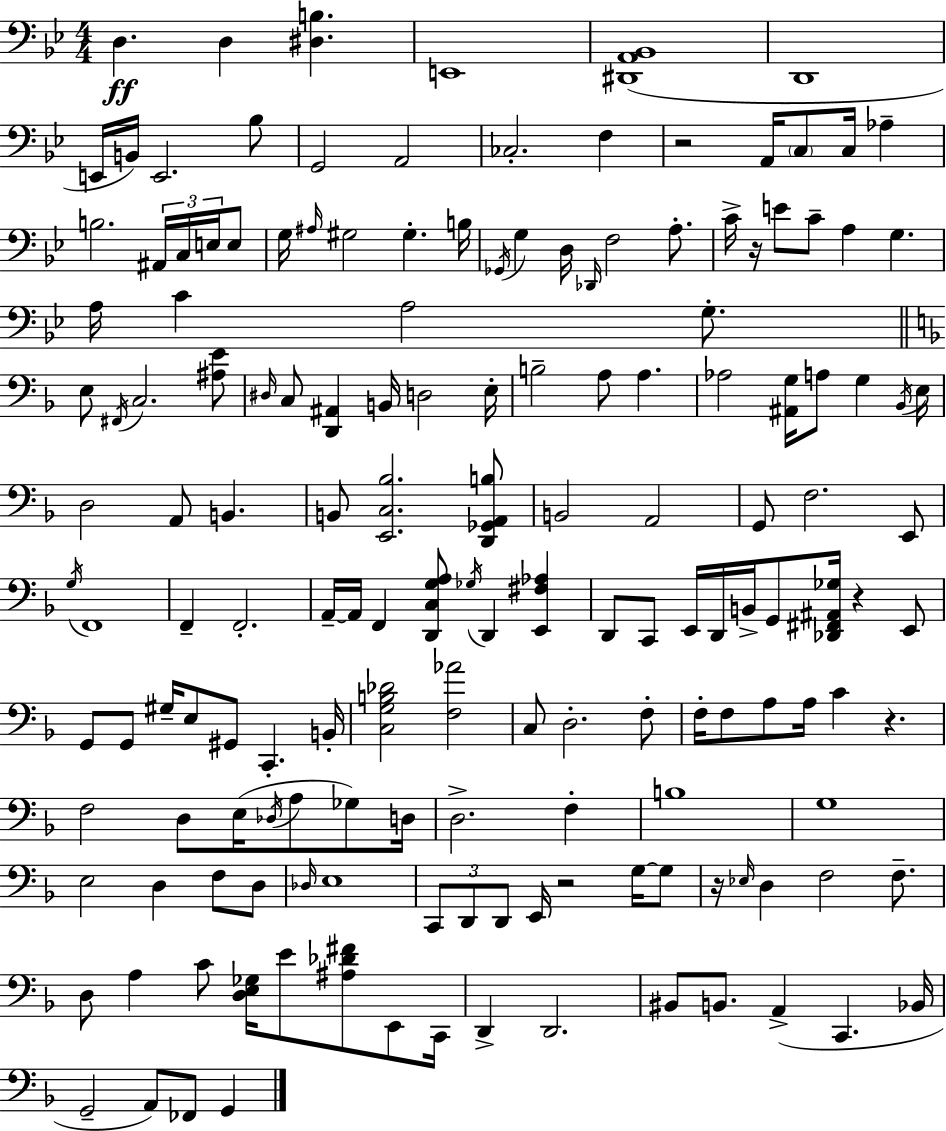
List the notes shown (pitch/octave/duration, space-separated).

D3/q. D3/q [D#3,B3]/q. E2/w [D#2,A2,Bb2]/w D2/w E2/s B2/s E2/h. Bb3/e G2/h A2/h Cb3/h. F3/q R/h A2/s C3/e C3/s Ab3/q B3/h. 3(A#2/s C3/s E3/s) E3/e G3/s {A#3/s} G#3/h G#3/q. B3/s {Gb2/s} G3/q D3/s {Db2/s} F3/h A3/e. C4/s R/s E4/e C4/e A3/q G3/q. A3/s C4/q A3/h G3/e. E3/e {F#2/s} C3/h. [A#3,E4]/e {D#3/s} C3/e [D2,A#2]/q B2/s D3/h E3/s B3/h A3/e A3/q. Ab3/h [A#2,G3]/s A3/e G3/q {Bb2/s} E3/s D3/h A2/e B2/q. B2/e [E2,C3,Bb3]/h. [D2,Gb2,A2,B3]/e B2/h A2/h G2/e F3/h. E2/e {G3/s} F2/w F2/q F2/h. A2/s A2/s F2/q [D2,C3,G3,A3]/e {Gb3/s} D2/q [E2,F#3,Ab3]/q D2/e C2/e E2/s D2/s B2/s G2/e [Db2,F#2,A#2,Gb3]/s R/q E2/e G2/e G2/e G#3/s E3/e G#2/e C2/q. B2/s [C3,G3,B3,Db4]/h [F3,Ab4]/h C3/e D3/h. F3/e F3/s F3/e A3/e A3/s C4/q R/q. F3/h D3/e E3/s {Db3/s} A3/e Gb3/e D3/s D3/h. F3/q B3/w G3/w E3/h D3/q F3/e D3/e {Db3/s} E3/w 3(C2/e D2/e D2/e) E2/s R/h G3/s G3/e R/s {Eb3/s} D3/q F3/h F3/e. D3/e A3/q C4/e [D3,E3,Gb3]/s E4/e [A#3,Db4,F#4]/e E2/e C2/s D2/q D2/h. B#2/e B2/e. A2/q C2/q. Bb2/s G2/h A2/e Fb2/e G2/q